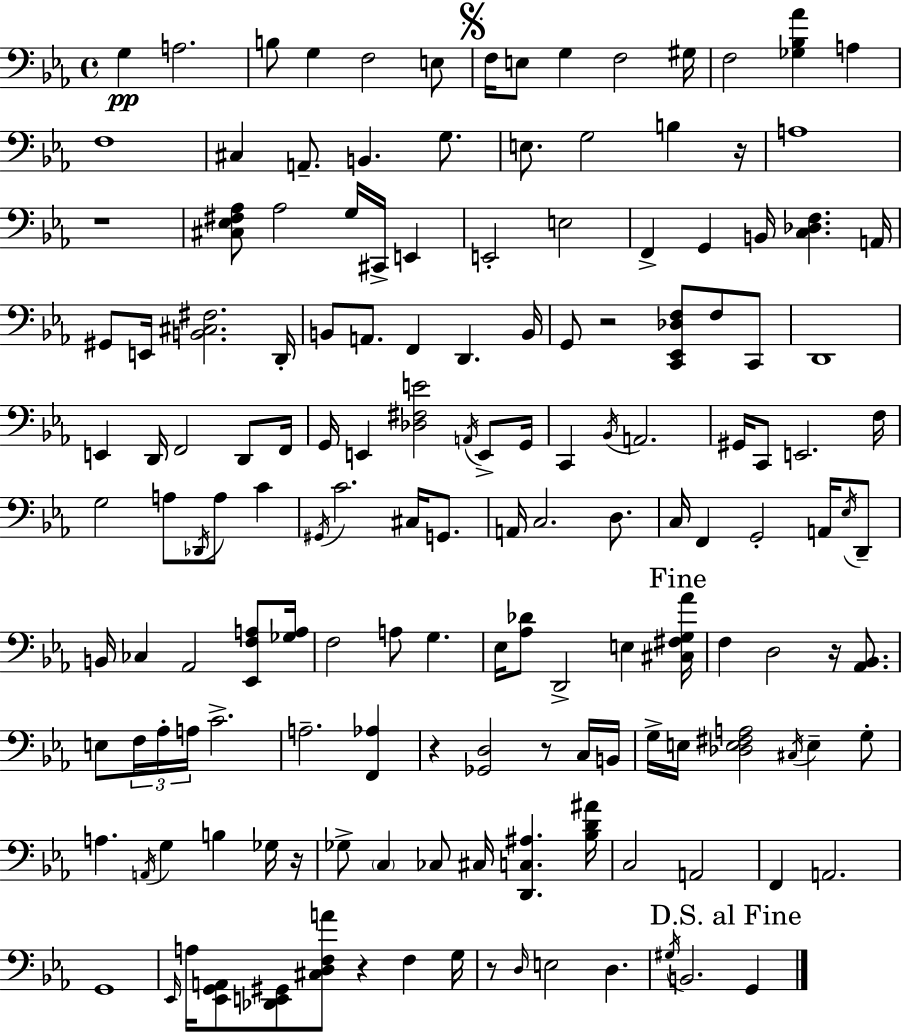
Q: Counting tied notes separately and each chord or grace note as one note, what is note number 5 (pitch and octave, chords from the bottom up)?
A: F3